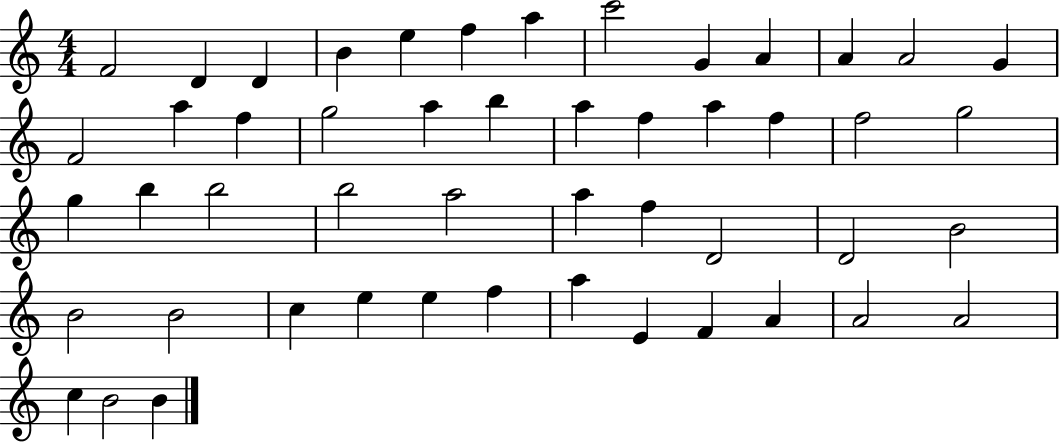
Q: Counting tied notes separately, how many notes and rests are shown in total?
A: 50